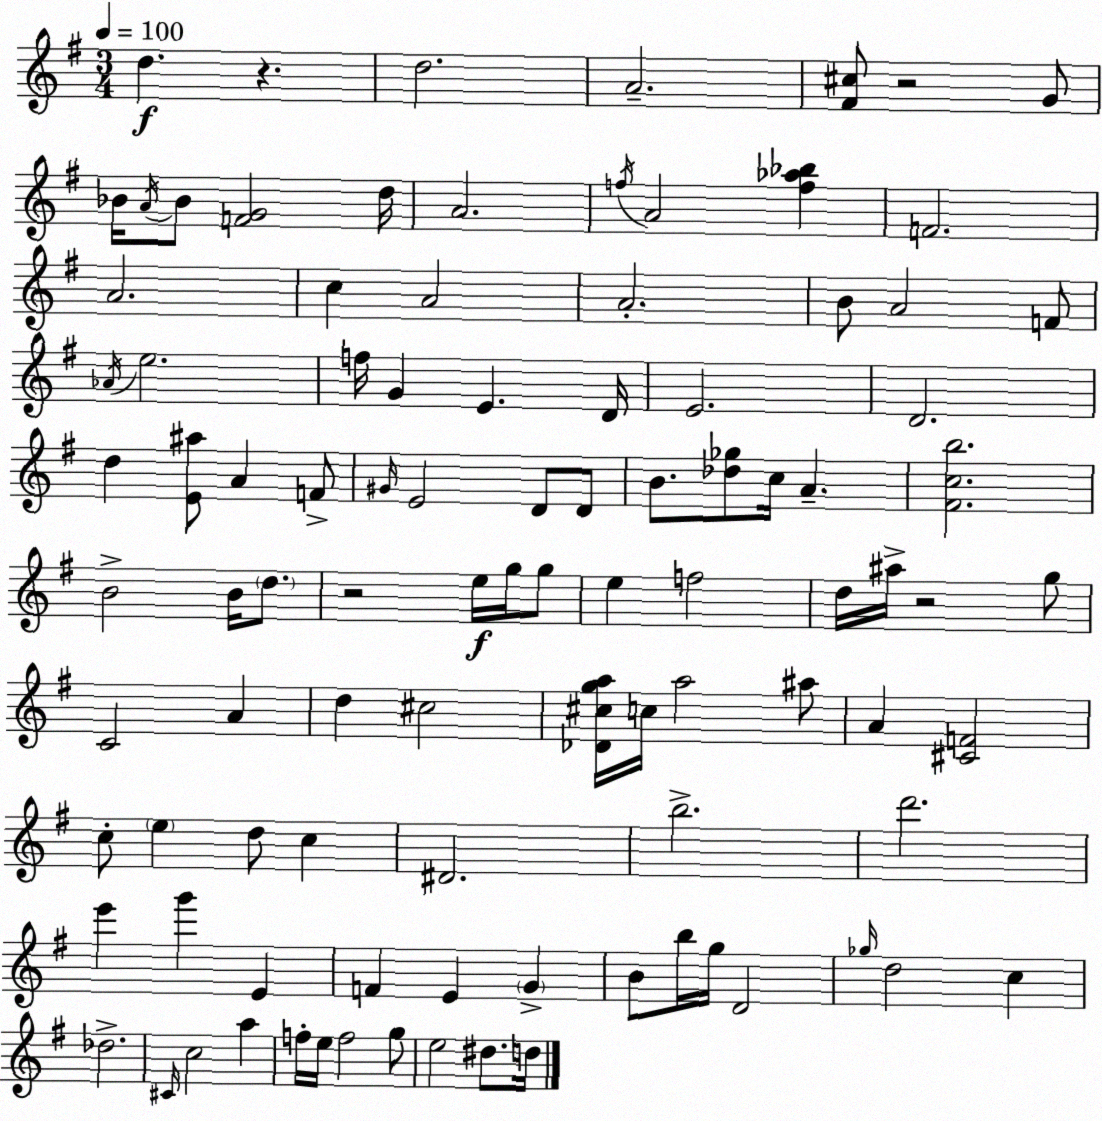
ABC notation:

X:1
T:
M:3/4
L:1/8
Q:1/4=100
K:G
!f!d3 z3 | d6 | !tenuto!A6 | [F^c] z4 G |
_B/2 {/A/2} _B [=FG]4 d/2 | A6 | {/=f/2} A4 [=f_a_b]2 | =F6 |
A6 | c2 A4 | .A6 | B A4 =F |
{/_A/2} e6 | =f/2 G2 E3 D/2 | E6 | D6 |
d2 [E^a] =A2 !accent!=F | {^G/2} E4 D D | B3/2 [_d_g] c/2 !tenuto!A3 | [Fcb]6 |
!accent!B4 B/2 d3/2 | z4 !f!e/2 g/2 g | e2 =f4 | d/2 !accent!^a/2 z4 g |
C4 A2 | d2 ^c4 | [_D^cga]/2 =c/2 a4 ^a | A2 [^C=F]4 |
.c e2 d c2 | ^D6 | !accent!b6 | d'6 |
e'2 g'2 E2 | =F2 E2 !accent!G2 | B b/2 g/2 D4 | {_g/2} d4 c2 |
!accent!_d6 | {^C/2} =c4 a2 | .=f/2 e/2 =f4 g | e4 ^d3/2 =d/2 |]